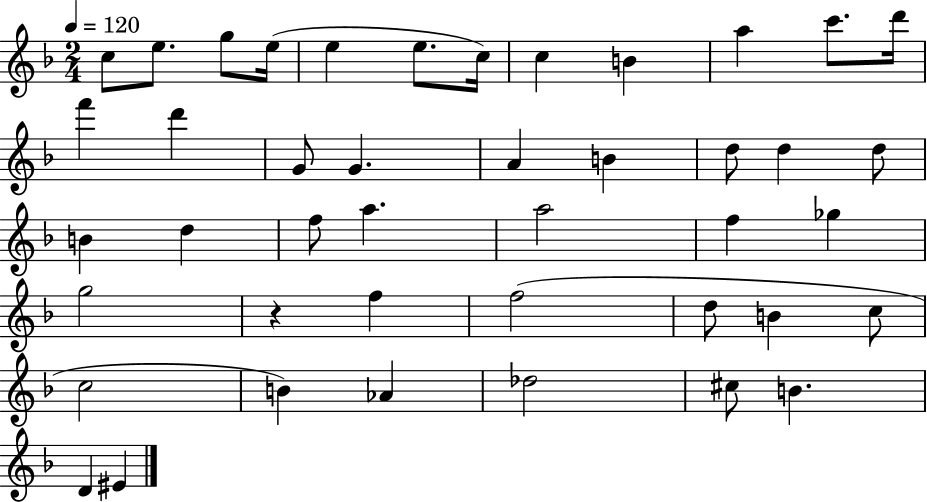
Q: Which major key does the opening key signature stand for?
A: F major